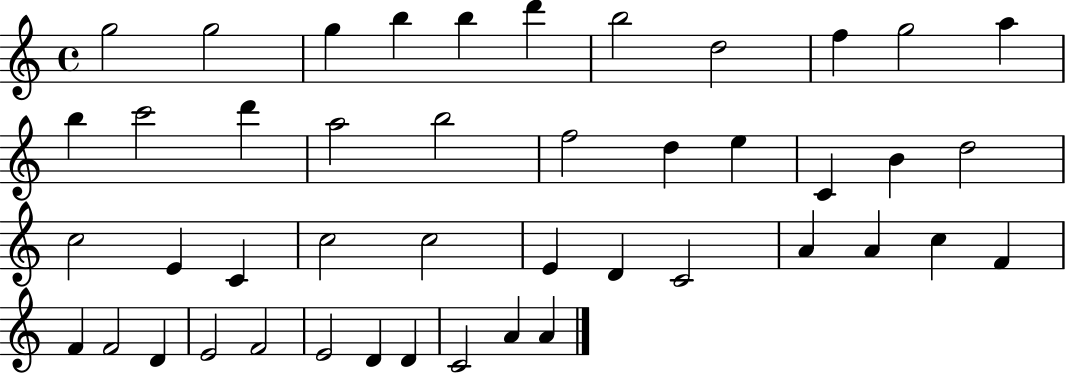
{
  \clef treble
  \time 4/4
  \defaultTimeSignature
  \key c \major
  g''2 g''2 | g''4 b''4 b''4 d'''4 | b''2 d''2 | f''4 g''2 a''4 | \break b''4 c'''2 d'''4 | a''2 b''2 | f''2 d''4 e''4 | c'4 b'4 d''2 | \break c''2 e'4 c'4 | c''2 c''2 | e'4 d'4 c'2 | a'4 a'4 c''4 f'4 | \break f'4 f'2 d'4 | e'2 f'2 | e'2 d'4 d'4 | c'2 a'4 a'4 | \break \bar "|."
}